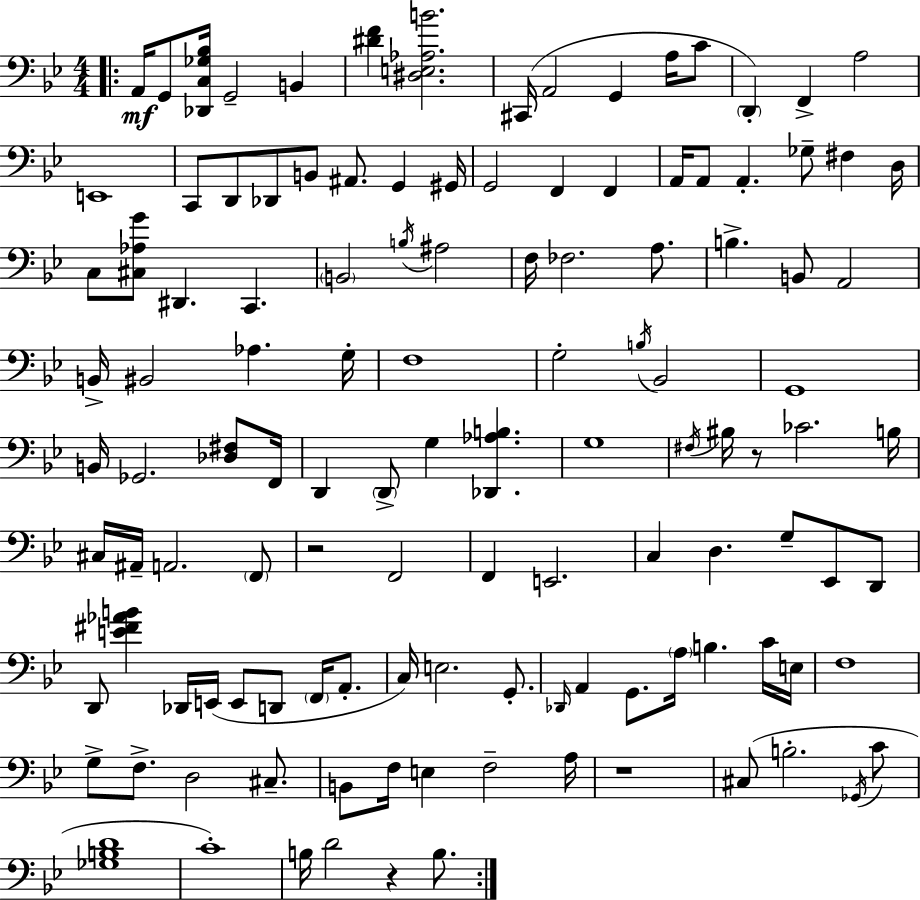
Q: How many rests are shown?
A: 4